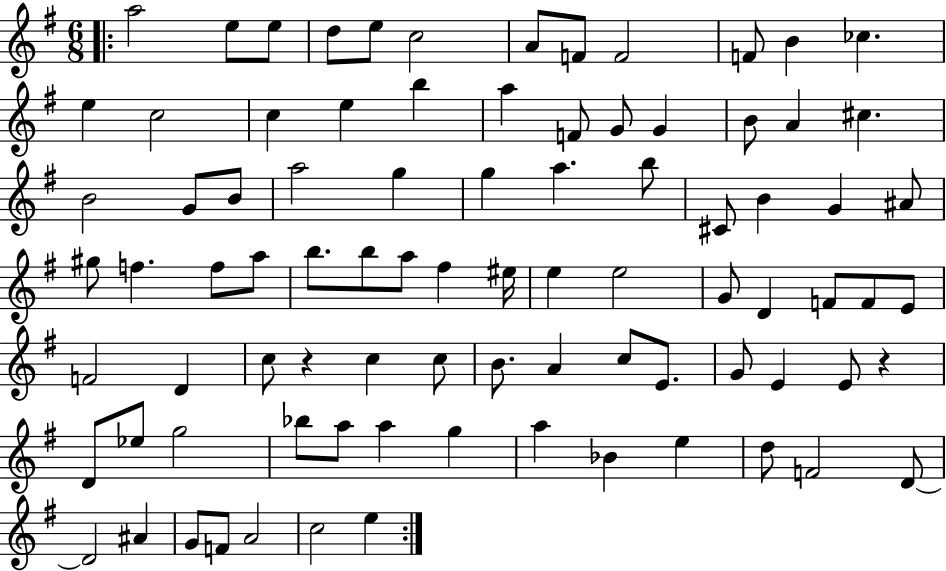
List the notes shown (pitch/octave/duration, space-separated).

A5/h E5/e E5/e D5/e E5/e C5/h A4/e F4/e F4/h F4/e B4/q Cb5/q. E5/q C5/h C5/q E5/q B5/q A5/q F4/e G4/e G4/q B4/e A4/q C#5/q. B4/h G4/e B4/e A5/h G5/q G5/q A5/q. B5/e C#4/e B4/q G4/q A#4/e G#5/e F5/q. F5/e A5/e B5/e. B5/e A5/e F#5/q E#5/s E5/q E5/h G4/e D4/q F4/e F4/e E4/e F4/h D4/q C5/e R/q C5/q C5/e B4/e. A4/q C5/e E4/e. G4/e E4/q E4/e R/q D4/e Eb5/e G5/h Bb5/e A5/e A5/q G5/q A5/q Bb4/q E5/q D5/e F4/h D4/e D4/h A#4/q G4/e F4/e A4/h C5/h E5/q